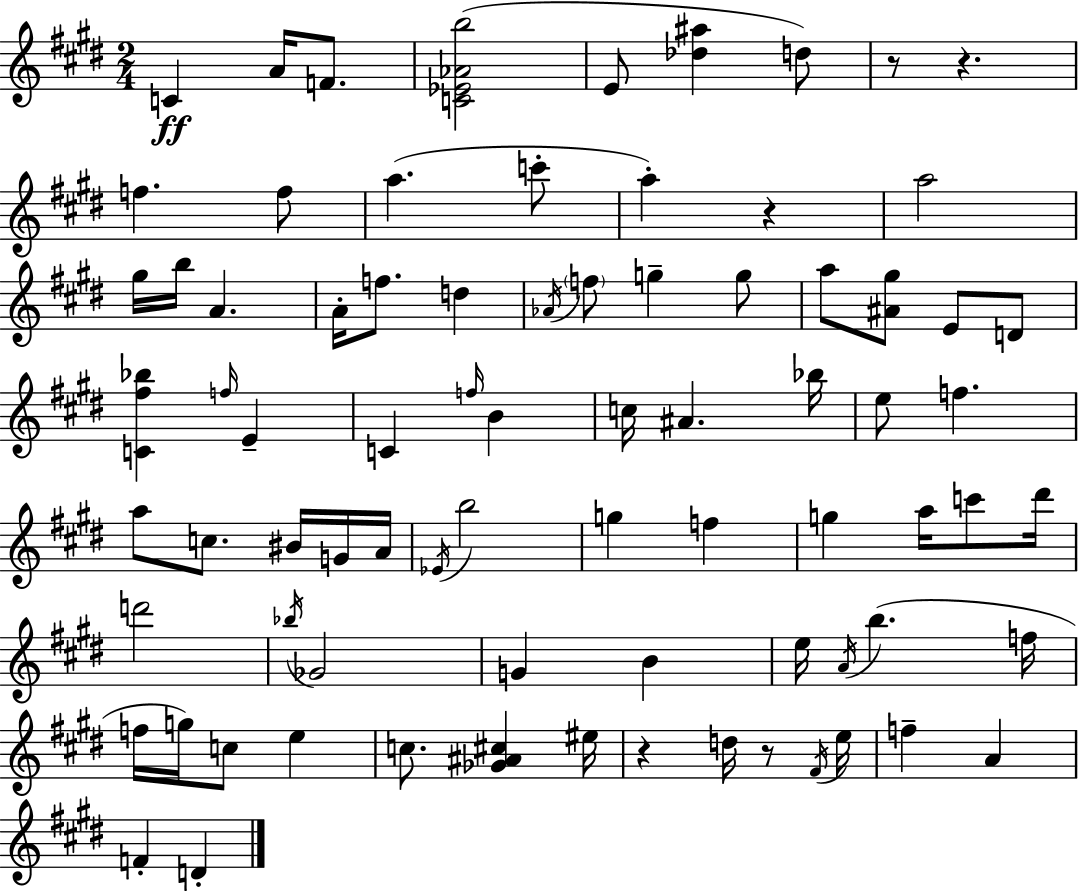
C4/q A4/s F4/e. [C4,Eb4,Ab4,B5]/h E4/e [Db5,A#5]/q D5/e R/e R/q. F5/q. F5/e A5/q. C6/e A5/q R/q A5/h G#5/s B5/s A4/q. A4/s F5/e. D5/q {Ab4/s} F5/e G5/q G5/e A5/e [A#4,G#5]/e E4/e D4/e [C4,F#5,Bb5]/q {F5/s} E4/q C4/q {F5/s} B4/q C5/s A#4/q. Bb5/s E5/e F5/q. A5/e C5/e. B#4/s G4/s A4/s {Eb4/s} B5/h G5/q F5/q G5/q A5/s C6/e D#6/s D6/h {Bb5/s} Gb4/h G4/q B4/q E5/s {A4/s} B5/q. F5/s F5/s G5/s C5/e E5/q C5/e. [Gb4,A#4,C#5]/q E#5/s R/q D5/s R/e {F#4/s} E5/s F5/q A4/q F4/q D4/q